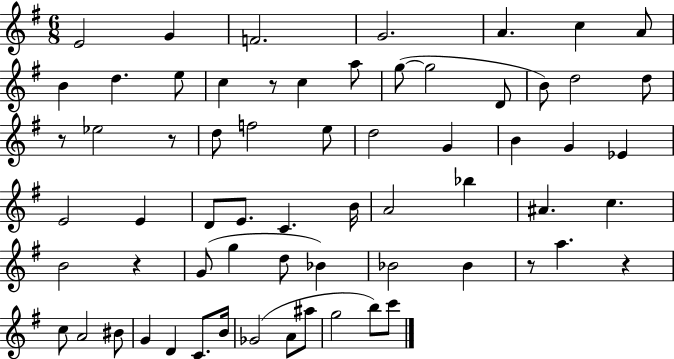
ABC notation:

X:1
T:
M:6/8
L:1/8
K:G
E4 G2 | =F6 | G6 | A3 c2 A |
B2 d3 e | c2 z c2 a | (g- g4 D | B) d4 d |
z _e4 z | d =f4 e | d4 G2 | B2 G2 _E2 |
E4 E2 | D E3/2 C3 B/2 | A4 _b2 | ^A3 c3 |
B4 z2 | (G g2 d _B2) | _B4 _B2 | z a3 z2 |
c A4 ^B | G2 D2 C3/2 B/2 | (_G4 A ^a | g4 b) c' |]